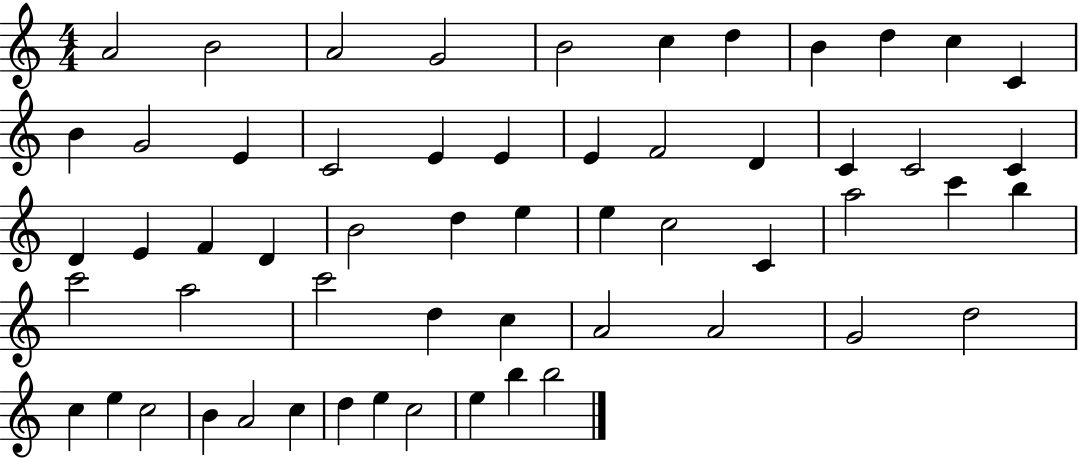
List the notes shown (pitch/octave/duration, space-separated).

A4/h B4/h A4/h G4/h B4/h C5/q D5/q B4/q D5/q C5/q C4/q B4/q G4/h E4/q C4/h E4/q E4/q E4/q F4/h D4/q C4/q C4/h C4/q D4/q E4/q F4/q D4/q B4/h D5/q E5/q E5/q C5/h C4/q A5/h C6/q B5/q C6/h A5/h C6/h D5/q C5/q A4/h A4/h G4/h D5/h C5/q E5/q C5/h B4/q A4/h C5/q D5/q E5/q C5/h E5/q B5/q B5/h